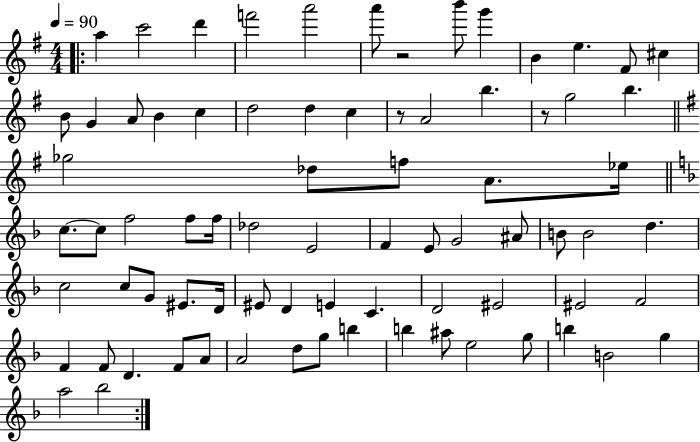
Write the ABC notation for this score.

X:1
T:
M:4/4
L:1/8
Q:1/4=90
K:G
|: a2 c'4 d'2 | =f'4 a'4 | a' z4 b' g'2 | B2 e3 F ^c2 |
B G2 A B2 c2 | d4 d2 c2 | z A4 b3 | z g4 b3 ||
K:G
_g4 _d =f A3/2 _e/2 ||
K:F
c3/2- c f4 f f/2 | _d4 E4 | F2 E G4 ^A | =B =B4 d3 |
c4 c G ^E3/2 D/2 | ^E D2 =E2 C3 | D4 ^E4 | ^E4 F4 |
F2 F D3 F A | A4 d g =b2 | =b2 ^a e4 g | =b2 =B4 g2 |
a4 b4 :|